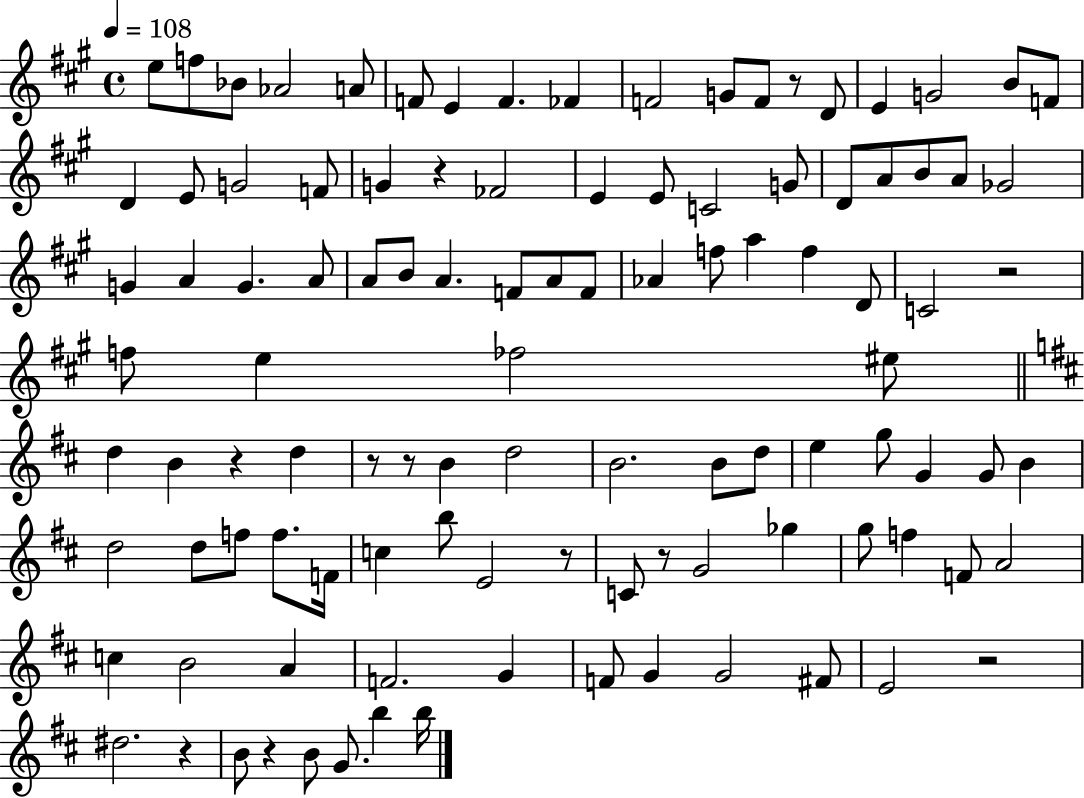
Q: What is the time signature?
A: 4/4